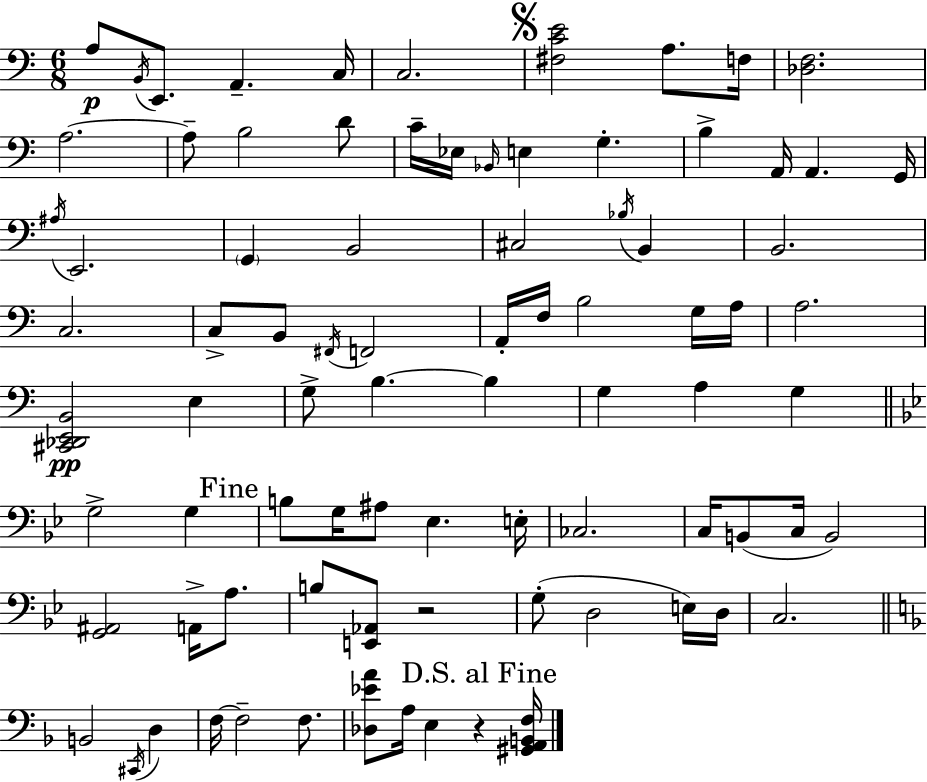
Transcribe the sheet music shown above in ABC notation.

X:1
T:
M:6/8
L:1/8
K:Am clef=bass
!p!A, {/B,,/2} E,,3/2 !tenuto!A,,3 C,/2 | C,6 !segno!| [^F,CE]4 A,3/2 =F,/2 | [_D,F,]6 |
A,6- | !tenuto!A, B,4 D | !tenuto!C/2 _E,/2 {_B,,/2} =E,2 .G,3 | !accent!B,2 A,,/2 A,,3 G,,/2 |
{/^A,/2} E,,6 | G,,2 B,,4 | ^C,4 {/_B,/2} =B,,2 | B,,6 |
C,6 | !accent!C, B,, {/^F,,/2} =F,,4 | .A,,/2 F,/2 B,4 G,/2 A,/2 | A,6 |
!pp![^C,,_D,,E,,B,,]4 E,2 | !accent!G, B,3- B,2 | G,2 A,2 G,2 ||
K:Bb clef=bass
!accent!G,4 G,2 "^Fine"| =B, G,/2 ^A, E,3 .=E,/2 | _C,6 | C,/2 (=B,, C,/2 =B,,4) |
[G,,^A,,]4 !accent!=A,,/2 =A,3/2 | =B, [=E,,_A,,] z4 | (.G, D,4 =E,/2) D,/2 | C,6 ||
K:F clef=bass
=B,,4 {/^C,,/2} D,2 | F,/2- !tenuto!F,4 F,3/2 | [_D,_EA] A,/2 =E,2 z2 [^G,,A,,=B,,F,]/2 "^D.S. al Fine"|]